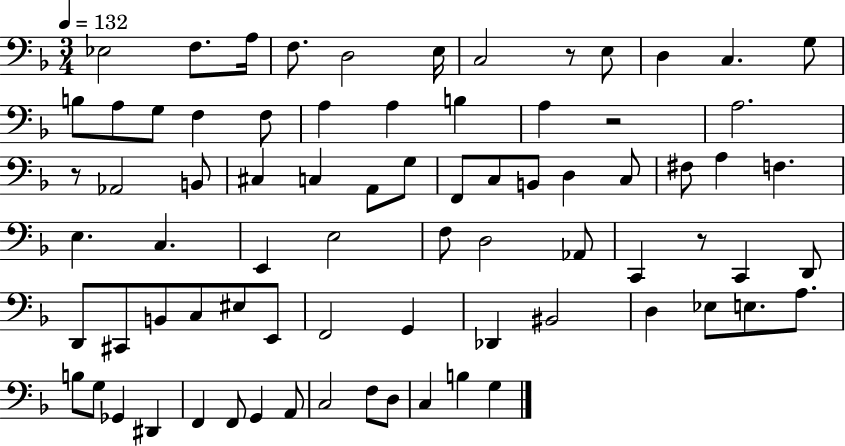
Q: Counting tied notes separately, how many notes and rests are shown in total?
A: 77